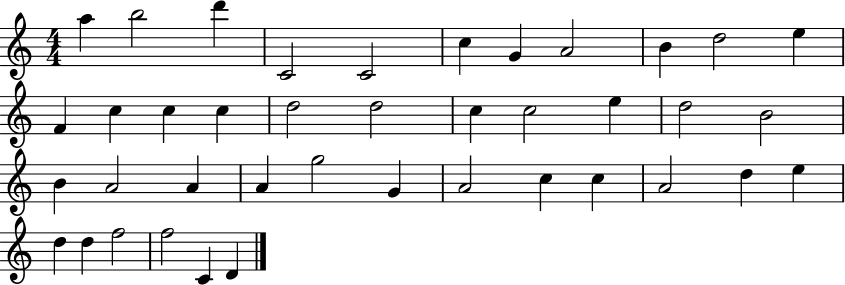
{
  \clef treble
  \numericTimeSignature
  \time 4/4
  \key c \major
  a''4 b''2 d'''4 | c'2 c'2 | c''4 g'4 a'2 | b'4 d''2 e''4 | \break f'4 c''4 c''4 c''4 | d''2 d''2 | c''4 c''2 e''4 | d''2 b'2 | \break b'4 a'2 a'4 | a'4 g''2 g'4 | a'2 c''4 c''4 | a'2 d''4 e''4 | \break d''4 d''4 f''2 | f''2 c'4 d'4 | \bar "|."
}